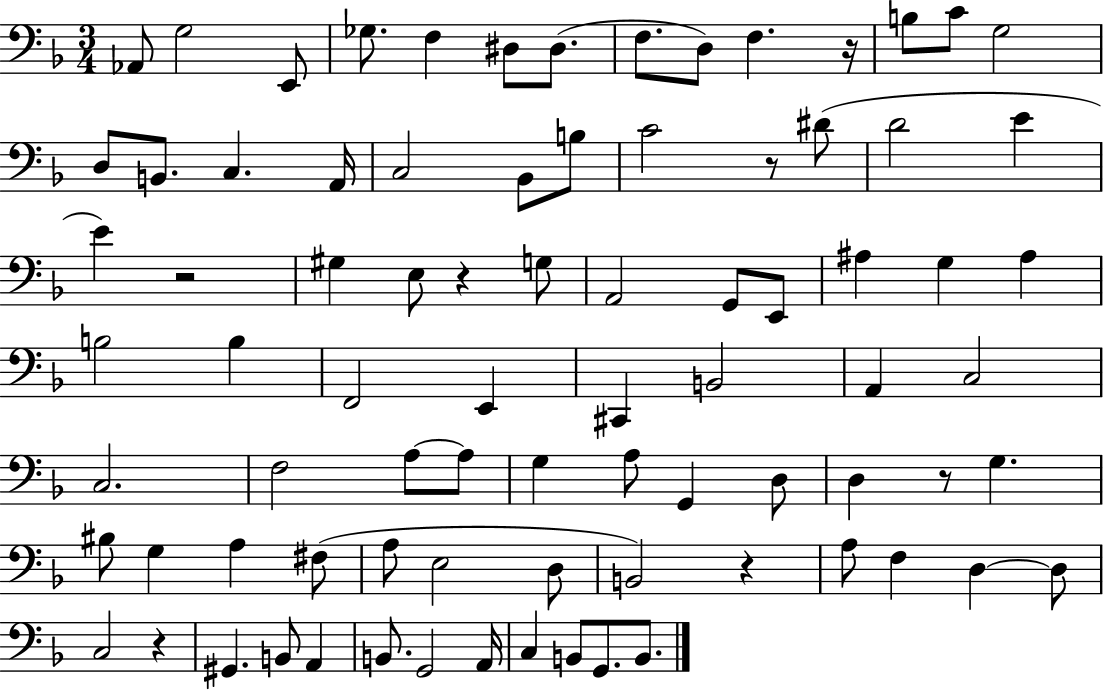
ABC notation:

X:1
T:
M:3/4
L:1/8
K:F clef=bass
_A,, G,4 E,, | _G,3/2 F,2 ^D, (^D,3/2 | F,3/2 D,) F,3 z/2 | =B, C G,4 |
D, =B,,3/2 C,3 A,,/2 | C,4 B,, =B, | C4 z (^D | D4 E2 |
E2) z4 | ^G,2 E, z2 =G, | A,,4 G,, E,, | ^A,2 G,2 ^A,2 |
=B,4 =B,2 | F,,4 E,,2 | ^C,,2 =B,,4 | A,,2 C,4 |
C,6 | F,4 A,- A, | G,2 A, G,,2 D, | D,2 z G,3 |
^B, G,2 A,2 (^F, | A, E,4 D, | =B,,4) z2 | A, F,2 D,2- D, |
C,4 z2 | ^G,,3 =B,, A,,2 | =B,,3/2 G,,4 A,,/2 | C,2 =B,, G,,3/2 =B,,3/2 |]